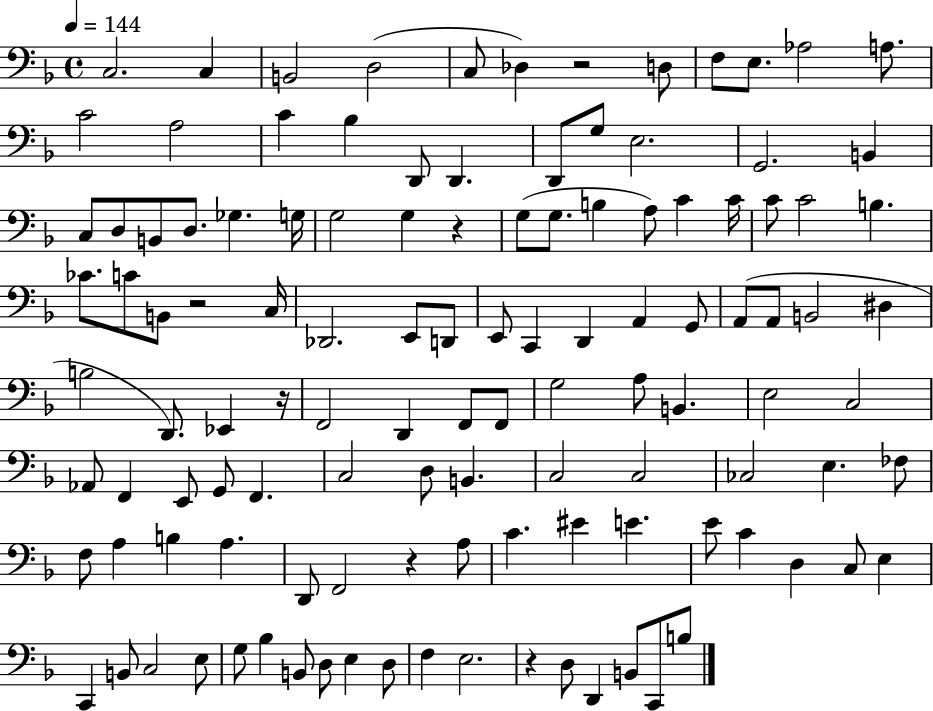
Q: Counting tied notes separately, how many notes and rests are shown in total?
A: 118